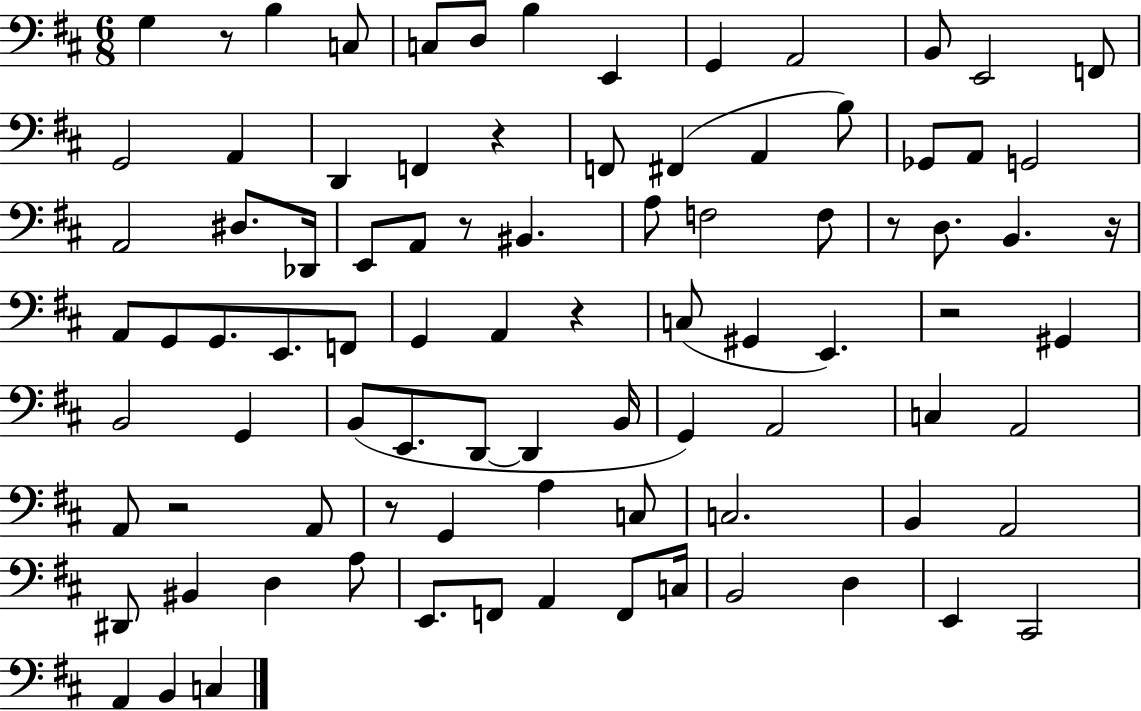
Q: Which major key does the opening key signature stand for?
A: D major